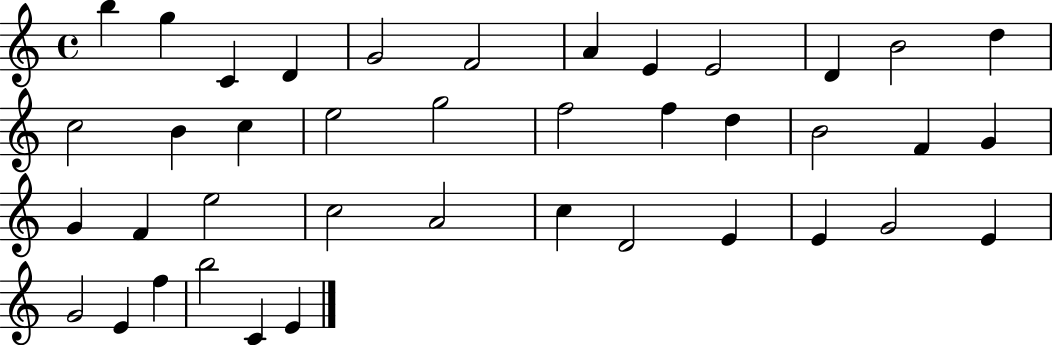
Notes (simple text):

B5/q G5/q C4/q D4/q G4/h F4/h A4/q E4/q E4/h D4/q B4/h D5/q C5/h B4/q C5/q E5/h G5/h F5/h F5/q D5/q B4/h F4/q G4/q G4/q F4/q E5/h C5/h A4/h C5/q D4/h E4/q E4/q G4/h E4/q G4/h E4/q F5/q B5/h C4/q E4/q